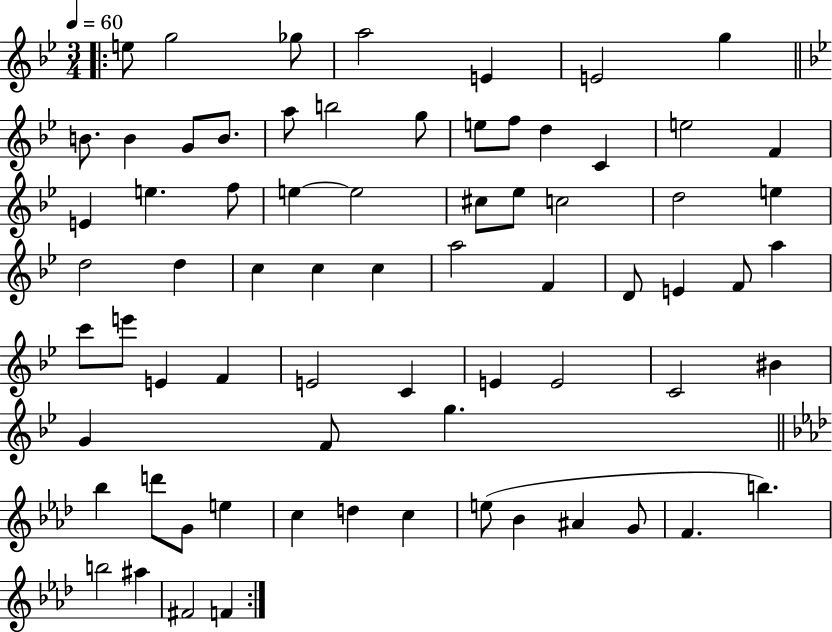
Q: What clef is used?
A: treble